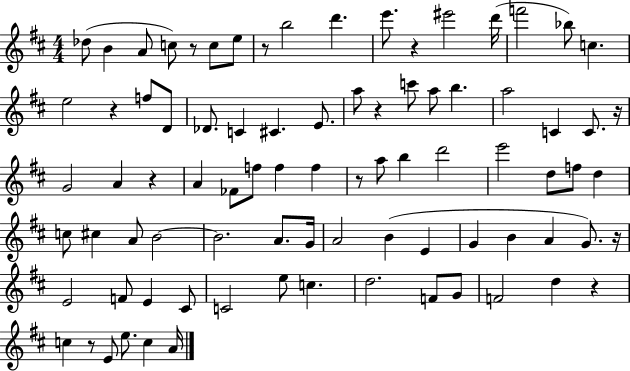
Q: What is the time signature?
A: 4/4